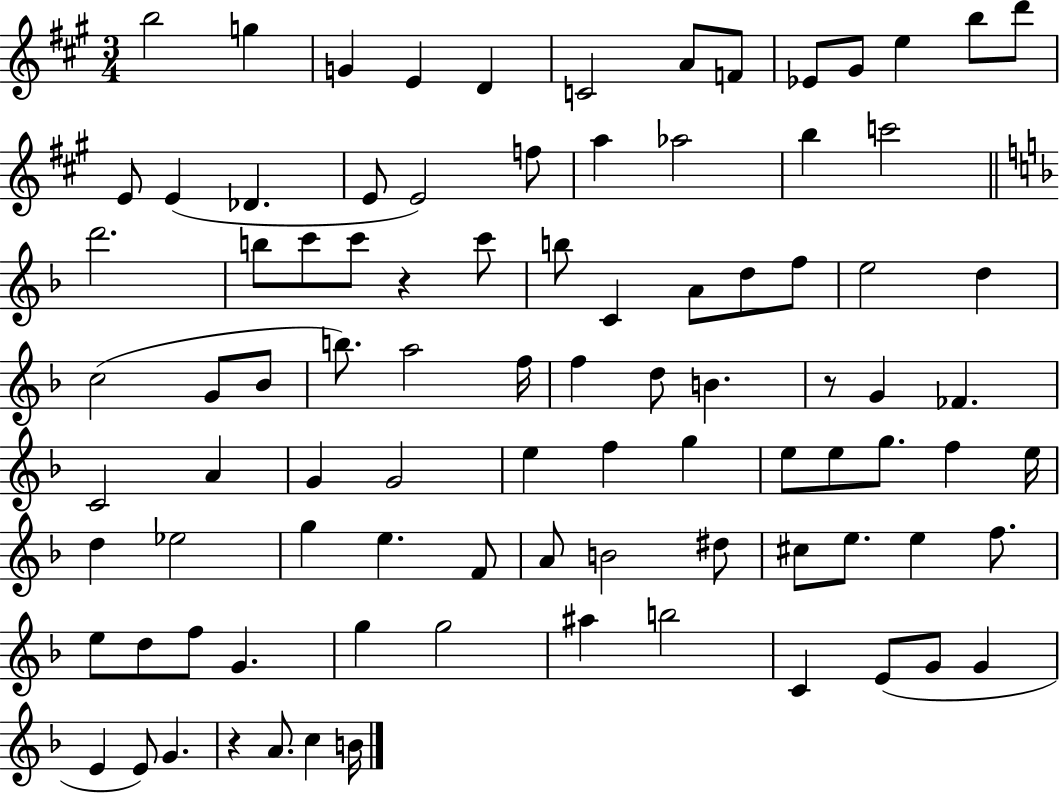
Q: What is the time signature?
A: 3/4